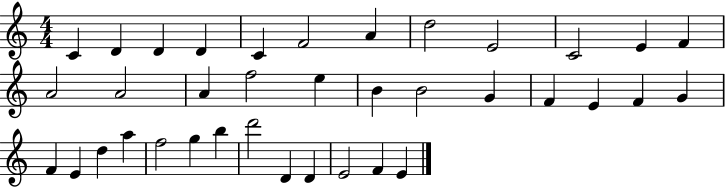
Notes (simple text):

C4/q D4/q D4/q D4/q C4/q F4/h A4/q D5/h E4/h C4/h E4/q F4/q A4/h A4/h A4/q F5/h E5/q B4/q B4/h G4/q F4/q E4/q F4/q G4/q F4/q E4/q D5/q A5/q F5/h G5/q B5/q D6/h D4/q D4/q E4/h F4/q E4/q